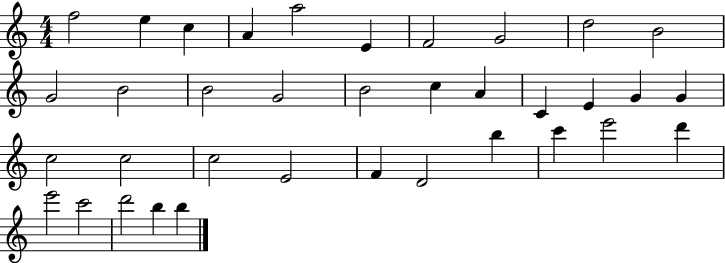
X:1
T:
M:4/4
L:1/8
K:C
f4 e2 c2 | A2 a4 E2 | F4 G4 | d4 B4 |
G4 B4 | B4 G4 | B4 c2 A2 | C2 E2 G2 G2 |
c4 c4 | c4 E4 | F2 D4 b2 | c'2 e'4 d'2 |
e'4 c'4 | d'4 b2 b2 |]